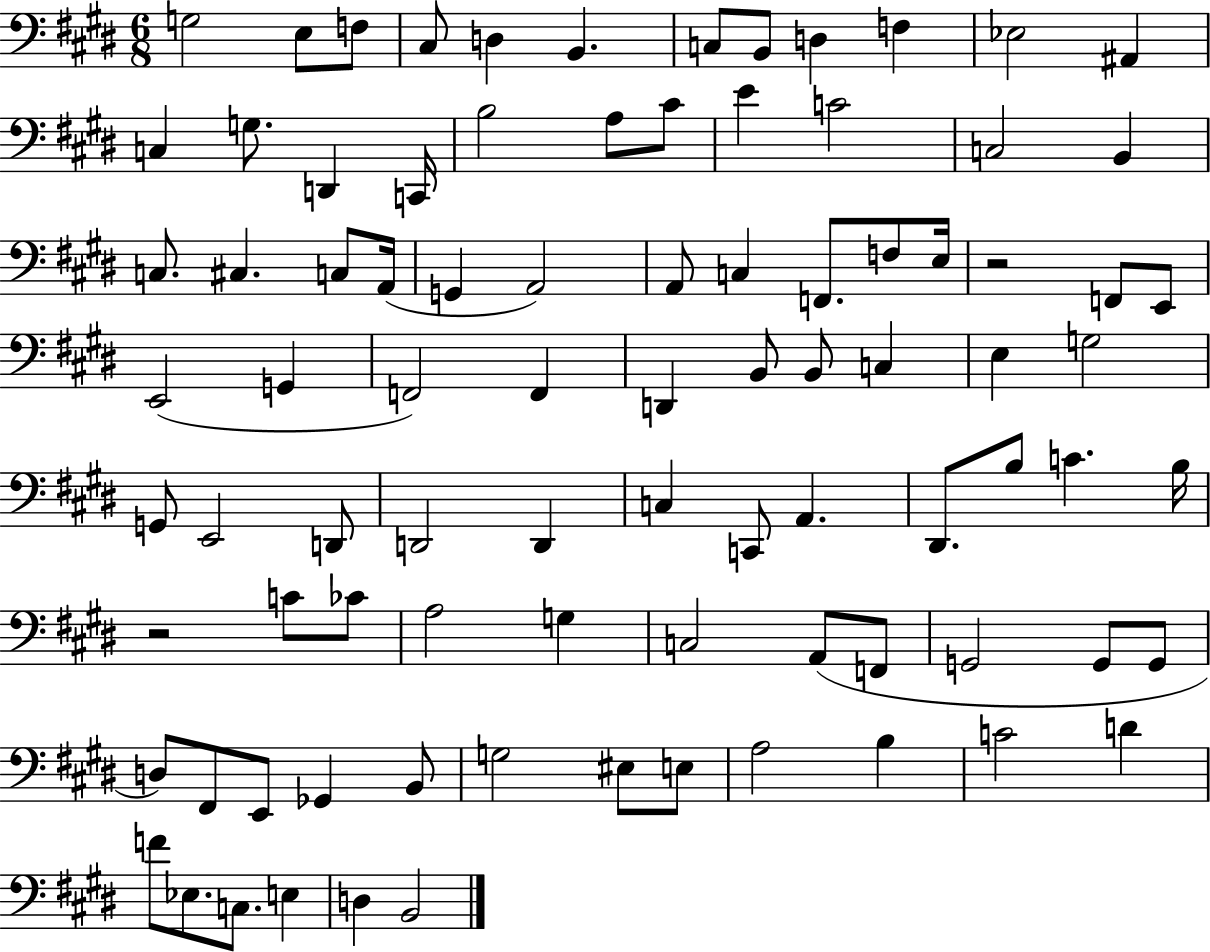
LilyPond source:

{
  \clef bass
  \numericTimeSignature
  \time 6/8
  \key e \major
  g2 e8 f8 | cis8 d4 b,4. | c8 b,8 d4 f4 | ees2 ais,4 | \break c4 g8. d,4 c,16 | b2 a8 cis'8 | e'4 c'2 | c2 b,4 | \break c8. cis4. c8 a,16( | g,4 a,2) | a,8 c4 f,8. f8 e16 | r2 f,8 e,8 | \break e,2( g,4 | f,2) f,4 | d,4 b,8 b,8 c4 | e4 g2 | \break g,8 e,2 d,8 | d,2 d,4 | c4 c,8 a,4. | dis,8. b8 c'4. b16 | \break r2 c'8 ces'8 | a2 g4 | c2 a,8( f,8 | g,2 g,8 g,8 | \break d8) fis,8 e,8 ges,4 b,8 | g2 eis8 e8 | a2 b4 | c'2 d'4 | \break f'8 ees8. c8. e4 | d4 b,2 | \bar "|."
}